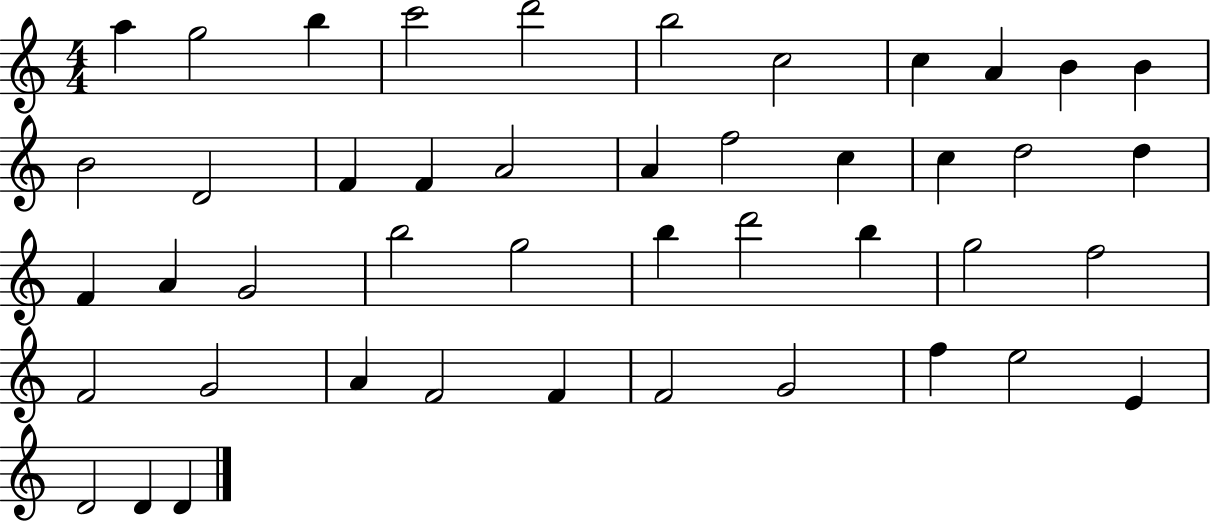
X:1
T:
M:4/4
L:1/8
K:C
a2 g4 b2 | c'4 d'4 | b4 c4 | c2 A2 B2 B2 |
B4 D4 | F2 F2 A4 | A2 f4 c2 | c2 d4 d2 |
F2 A2 G4 | b4 g4 | b2 d'4 b2 | g4 f4 |
F4 G4 | A2 F4 F2 | F4 G4 | f2 e4 E2 |
D4 D2 D2 |]